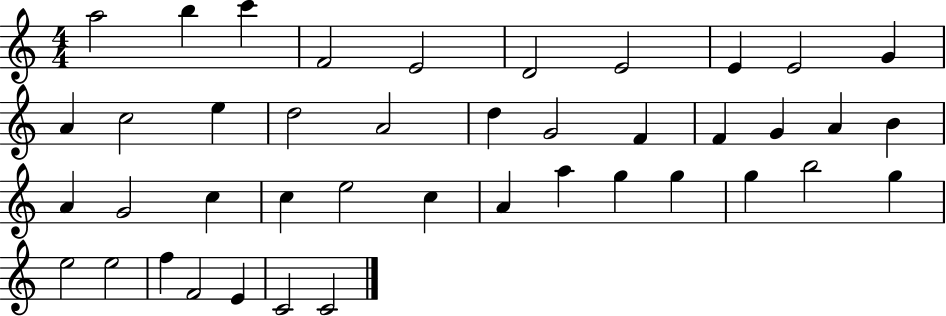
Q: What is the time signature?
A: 4/4